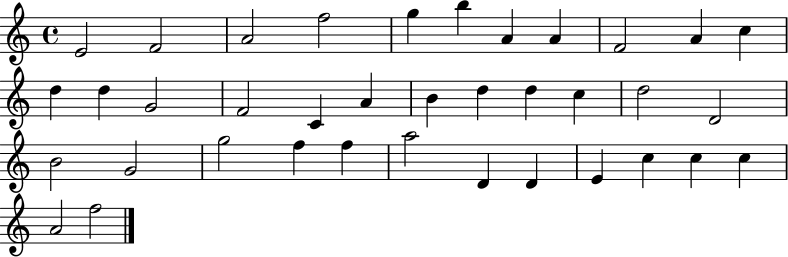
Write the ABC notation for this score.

X:1
T:
M:C
L:1/8
K:C
E4 F4 | A4 f4 | g2 b2 A2 A2 | F4 A2 c2 |
d2 d2 G4 | F4 C2 A2 | B2 d2 d2 c2 | d4 D4 |
B4 G4 | g4 f2 f2 | a4 D2 D2 | E2 c2 c2 c2 |
A4 f4 |]